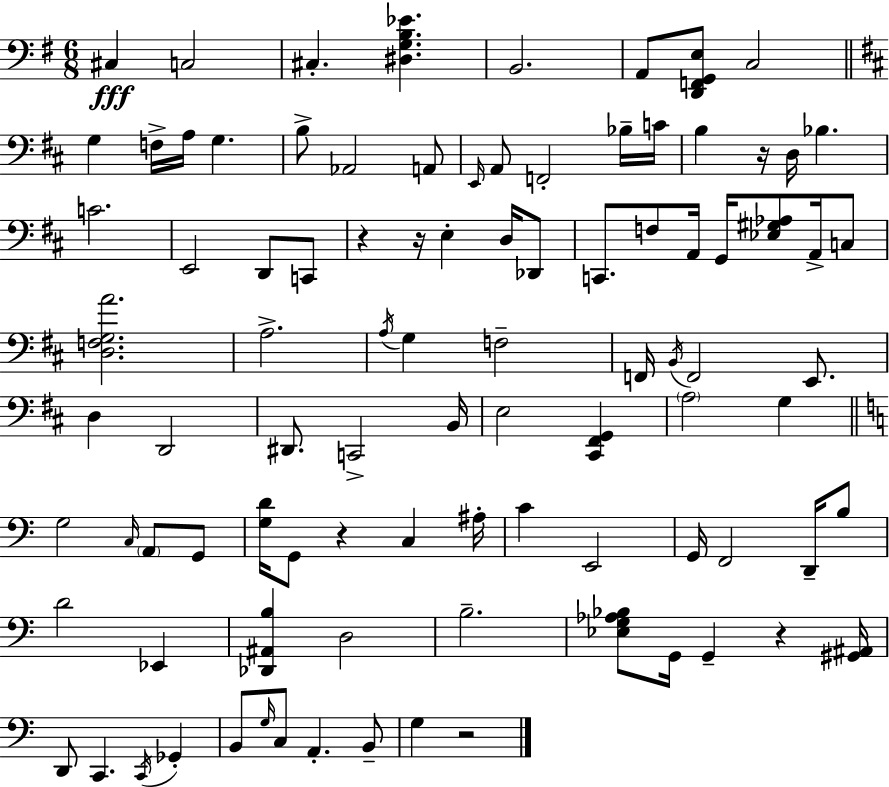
X:1
T:
M:6/8
L:1/8
K:Em clef=bass
!fff!^C,2 =C,4 | .^C,3 [^D,G,B,_E]3 | B,,6 | A,, [D,,=F,,G,,E,] C,4 ||
K:D clef=bass
G,2 !accent!=F,/2 A,/2 G,3 | !accent!B, _A,,4 =A,, | {E,,/2} A,, .=F,,4 !tenuto!_B,/2 =C/2 | B,2 z/2 D,/2 _B,3 |
=C6 | E,,4 D,, =C,, | z2 z/2 .E,2 D,/2 _D,, | =C,,3/2 =F, A,,/2 G,,/2 [_E,^G,_A,] !accent!=A,,/2 =C, |
[D,=F,G,A]6 | !accent!A,6 | {/A,/2} G,2 !tenuto!=F,4 | =F,,/2 {/B,,/2} =F,,4 E,,3/2 |
D,2 D,,4 | ^D,,3/2 !accent!=C,,4 B,,/2 | E,4 [C,,F,,G,,]2 | A,4 G,2 ||
K:C clef=bass
G,4 {C,/2} A,, G,, | [G,D]/2 G,, z2 C,2 .^A,/2 | C2 E,,4 | G,,/2 F,,4 !tenuto!D,,/2 B, |
D4 _E,,2 | [_D,,^A,,B,]2 =D,4 | !tenuto!B,6 | [_E,G,_A,_B,] G,,/2 !tenuto!G,,2 z2 [^G,,^A,,]/2 |
D,, C,,3 {/C,,/2} ._G,,2 | B,, {G,/2} C, .A,,3 !tenuto!B,, | G,2 z4 |]